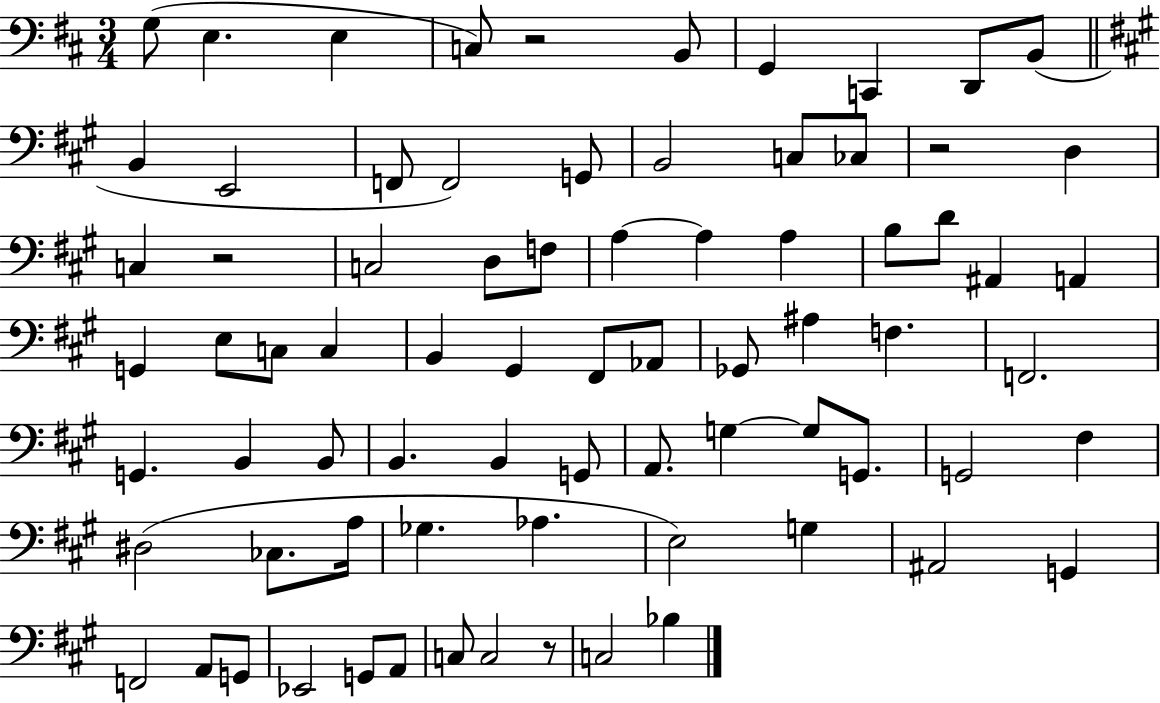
{
  \clef bass
  \numericTimeSignature
  \time 3/4
  \key d \major
  g8( e4. e4 | c8) r2 b,8 | g,4 c,4 d,8 b,8( | \bar "||" \break \key a \major b,4 e,2 | f,8 f,2) g,8 | b,2 c8 ces8 | r2 d4 | \break c4 r2 | c2 d8 f8 | a4~ a4 a4 | b8 d'8 ais,4 a,4 | \break g,4 e8 c8 c4 | b,4 gis,4 fis,8 aes,8 | ges,8 ais4 f4. | f,2. | \break g,4. b,4 b,8 | b,4. b,4 g,8 | a,8. g4~ g8 g,8. | g,2 fis4 | \break dis2( ces8. a16 | ges4. aes4. | e2) g4 | ais,2 g,4 | \break f,2 a,8 g,8 | ees,2 g,8 a,8 | c8 c2 r8 | c2 bes4 | \break \bar "|."
}